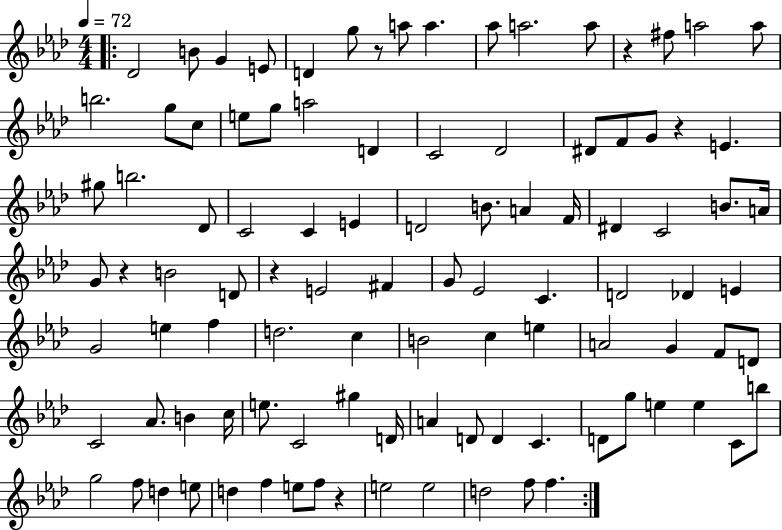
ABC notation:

X:1
T:
M:4/4
L:1/8
Q:1/4=72
K:Ab
|: D4 =B G2 =E | =D2 g z =a =a3 | a =a6 =a | z2 ^f =a4 =a |
=b6 g c | =e g =a4 =D2 | C4 D4 | ^D F G z2 =E3 |
^g =b6 D | C4 C2 =E2 | =D4 =B3/2 =A2 F/2 | ^D2 C4 =B3/2 =A/2 |
G z2 =B4 =D | z2 =E4 ^F2 | G E4 C3 | =D4 _D2 =E2 |
G4 =e2 f2 | =d6 c2 | =B4 c2 =e2 | =A4 G2 F =D |
C4 A3/2 =B2 c/2 | =e3/2 C4 ^g2 =D/2 | =A2 =D =D2 C3 | =D g =e2 =e2 C =b |
g4 f =d2 =e | =d2 f2 =e f z2 | =e4 =e4 | =d4 f f3 :|